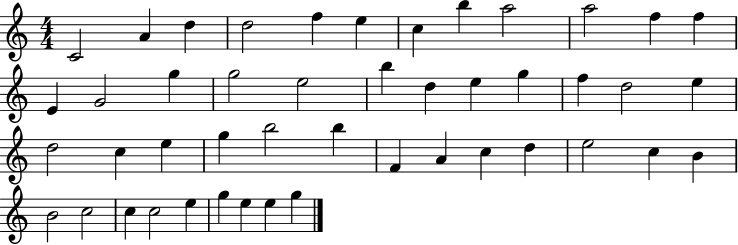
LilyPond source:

{
  \clef treble
  \numericTimeSignature
  \time 4/4
  \key c \major
  c'2 a'4 d''4 | d''2 f''4 e''4 | c''4 b''4 a''2 | a''2 f''4 f''4 | \break e'4 g'2 g''4 | g''2 e''2 | b''4 d''4 e''4 g''4 | f''4 d''2 e''4 | \break d''2 c''4 e''4 | g''4 b''2 b''4 | f'4 a'4 c''4 d''4 | e''2 c''4 b'4 | \break b'2 c''2 | c''4 c''2 e''4 | g''4 e''4 e''4 g''4 | \bar "|."
}